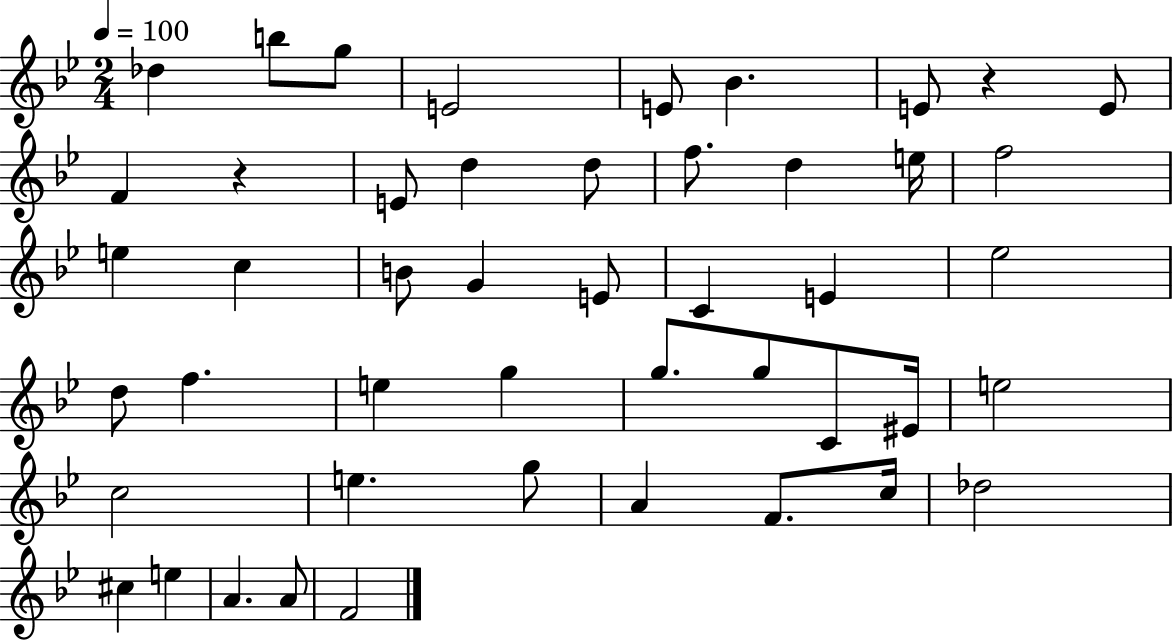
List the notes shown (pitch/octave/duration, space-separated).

Db5/q B5/e G5/e E4/h E4/e Bb4/q. E4/e R/q E4/e F4/q R/q E4/e D5/q D5/e F5/e. D5/q E5/s F5/h E5/q C5/q B4/e G4/q E4/e C4/q E4/q Eb5/h D5/e F5/q. E5/q G5/q G5/e. G5/e C4/e E#4/s E5/h C5/h E5/q. G5/e A4/q F4/e. C5/s Db5/h C#5/q E5/q A4/q. A4/e F4/h